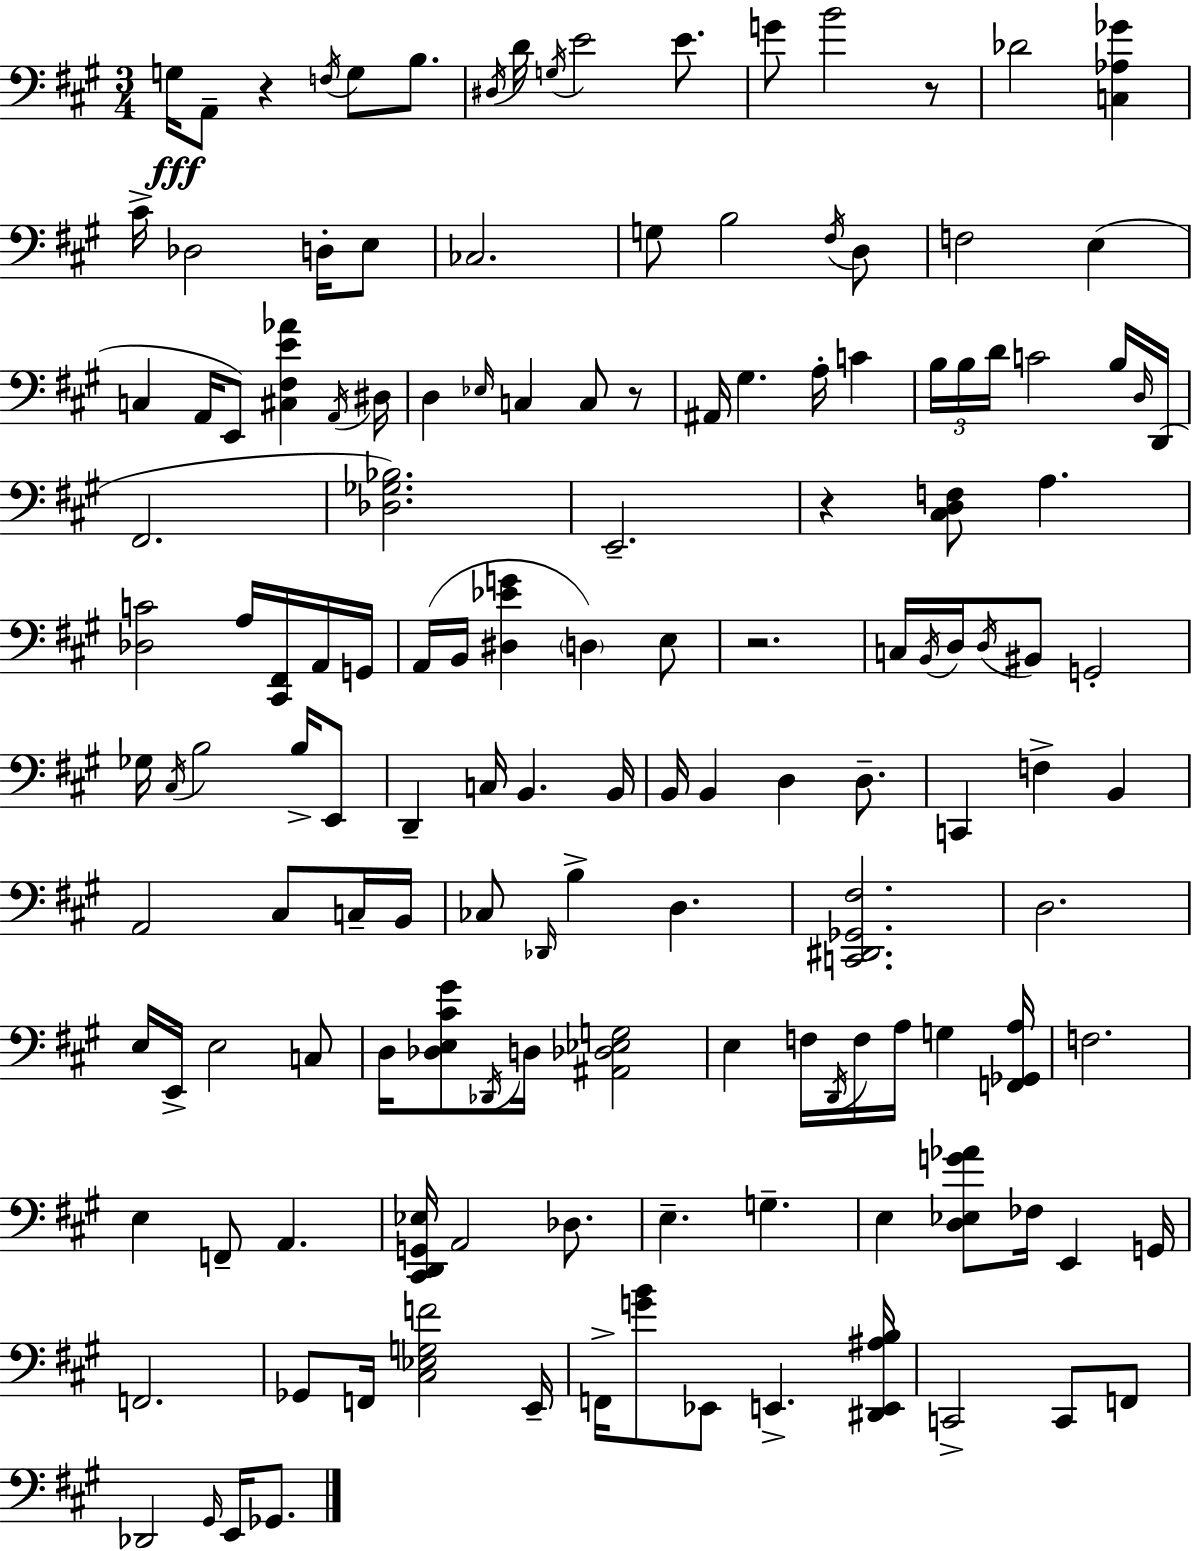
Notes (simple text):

G3/s A2/e R/q {F3/s} G3/e B3/e. {D#3/s} D4/s {G3/s} E4/h E4/e. G4/e B4/h R/e Db4/h [C3,Ab3,Gb4]/q C#4/s Db3/h D3/s E3/e Cb3/h. G3/e B3/h {F#3/s} D3/e F3/h E3/q C3/q A2/s E2/e [C#3,F#3,E4,Ab4]/q {A2/s} D#3/s D3/q {Eb3/s} C3/q C3/e R/e A#2/s G#3/q. A3/s C4/q 3(B3/s B3/s D4/s) C4/h B3/s {D3/s} D2/s F#2/h. [Db3,Gb3,Bb3]/h. E2/h. R/q [C#3,D3,F3]/e A3/q. [Db3,C4]/h A3/s [C#2,F#2]/s A2/s G2/s A2/s B2/s [D#3,Eb4,G4]/q D3/q E3/e R/h. C3/s {B2/s} D3/s {D3/s} B#2/e G2/h Gb3/s {C#3/s} B3/h B3/s E2/e D2/q C3/s B2/q. B2/s B2/s B2/q D3/q D3/e. C2/q F3/q B2/q A2/h C#3/e C3/s B2/s Cb3/e {Db2/s} B3/q D3/q. [C2,D#2,Gb2,F#3]/h. D3/h. E3/s E2/s E3/h C3/e D3/s [Db3,E3,C#4,G#4]/e {Db2/s} D3/s [A#2,Db3,Eb3,G3]/h E3/q F3/s {D2/s} F3/s A3/s G3/q [F2,Gb2,A3]/s F3/h. E3/q F2/e A2/q. [C#2,D2,G2,Eb3]/s A2/h Db3/e. E3/q. G3/q. E3/q [D3,Eb3,G4,Ab4]/e Fb3/s E2/q G2/s F2/h. Gb2/e F2/s [C#3,Eb3,G3,F4]/h E2/s F2/s [G4,B4]/e Eb2/e E2/q. [D#2,E2,A#3,B3]/s C2/h C2/e F2/e Db2/h {G#2/s} E2/s Gb2/e.